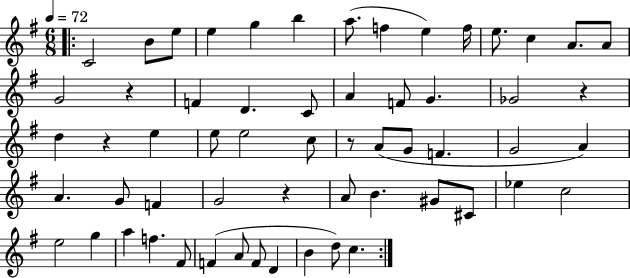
X:1
T:
M:6/8
L:1/8
Q:1/4=72
K:G
|: C4 B e | e2 g2 b2 | (a3/2 =f2 e2) =f/2 | e3/2 c2 A3/2 A |
G4 z2 | =F2 D3 C | A2 =F G3 | _G4 z2 |
d2 z2 e2 | e e4 c | z (A G =F3 | G4 A2) |
A3 G =F2 | G4 z2 | A B3 ^G ^C | _e2 c4 |
e4 g2 | a2 =f3 ^F | (=F2 A =F D2 | B2 d) c3 :|